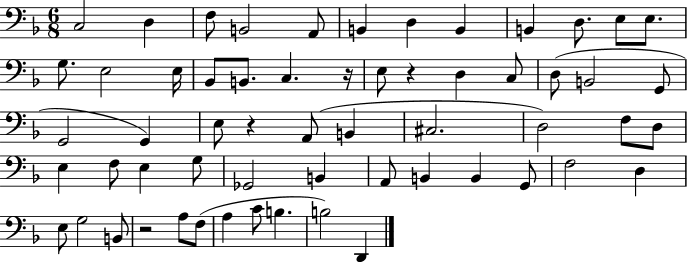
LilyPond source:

{
  \clef bass
  \numericTimeSignature
  \time 6/8
  \key f \major
  c2 d4 | f8 b,2 a,8 | b,4 d4 b,4 | b,4 d8. e8 e8. | \break g8. e2 e16 | bes,8 b,8. c4. r16 | e8 r4 d4 c8 | d8( b,2 g,8 | \break g,2 g,4) | e8 r4 a,8( b,4 | cis2. | d2) f8 d8 | \break e4 f8 e4 g8 | ges,2 b,4 | a,8 b,4 b,4 g,8 | f2 d4 | \break e8 g2 b,8 | r2 a8 f8( | a4 c'8 b4. | b2) d,4 | \break \bar "|."
}